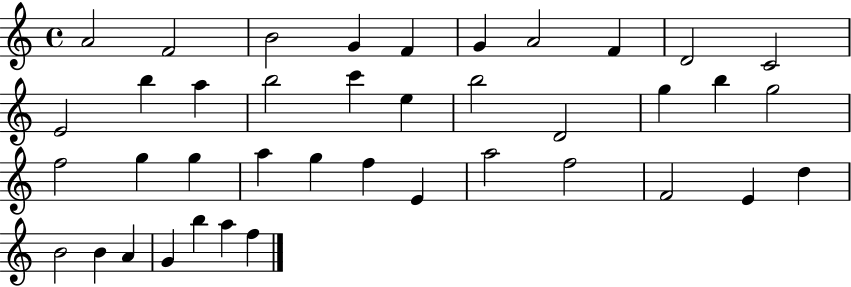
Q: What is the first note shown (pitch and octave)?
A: A4